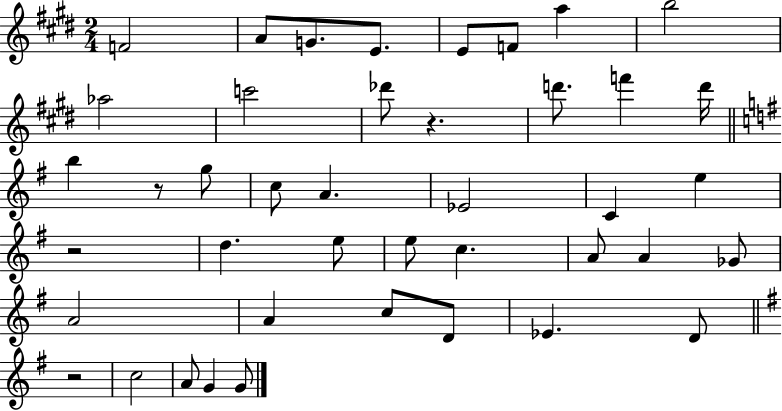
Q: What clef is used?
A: treble